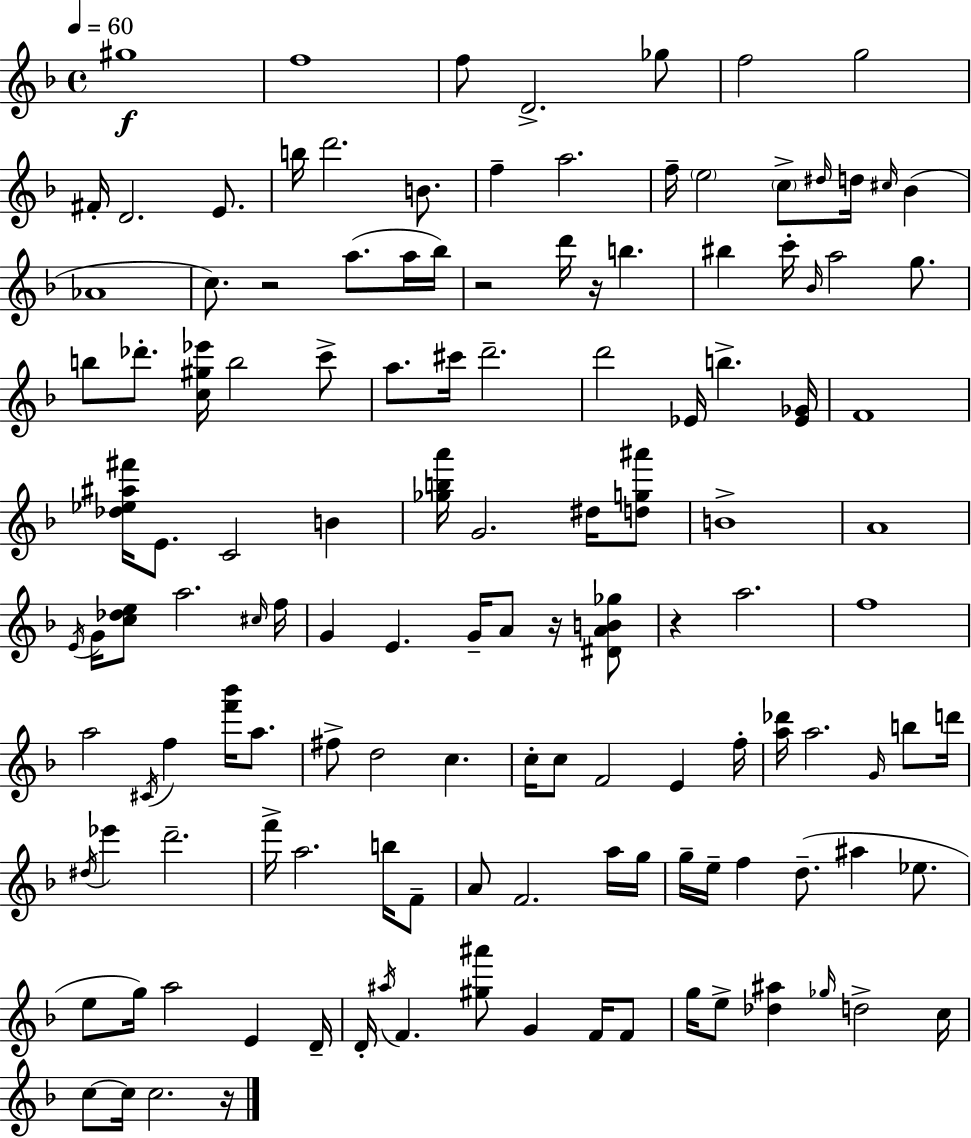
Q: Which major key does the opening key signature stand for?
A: F major